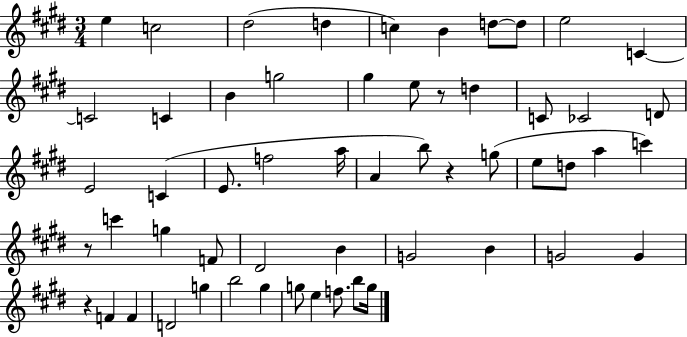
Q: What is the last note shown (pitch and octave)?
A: G5